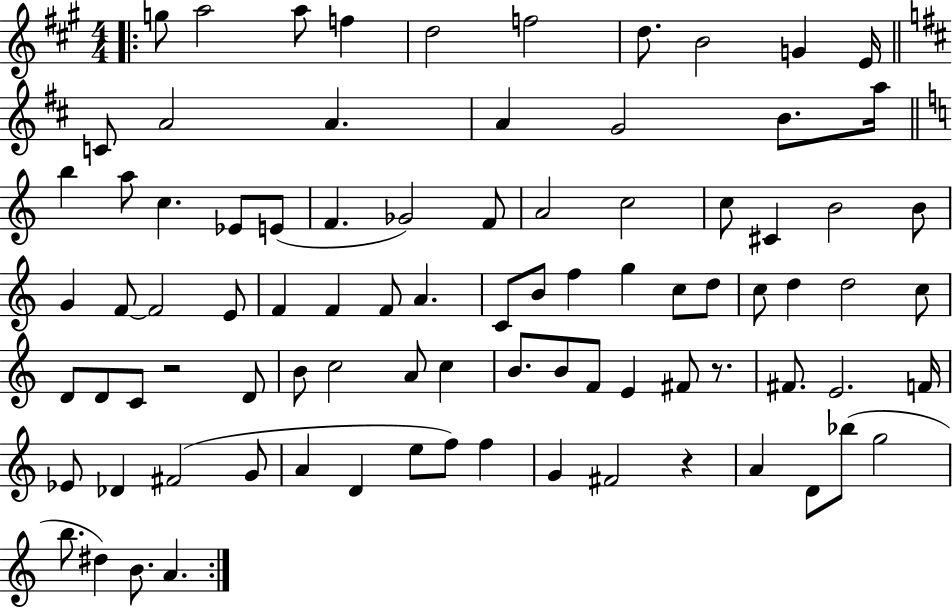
G5/e A5/h A5/e F5/q D5/h F5/h D5/e. B4/h G4/q E4/s C4/e A4/h A4/q. A4/q G4/h B4/e. A5/s B5/q A5/e C5/q. Eb4/e E4/e F4/q. Gb4/h F4/e A4/h C5/h C5/e C#4/q B4/h B4/e G4/q F4/e F4/h E4/e F4/q F4/q F4/e A4/q. C4/e B4/e F5/q G5/q C5/e D5/e C5/e D5/q D5/h C5/e D4/e D4/e C4/e R/h D4/e B4/e C5/h A4/e C5/q B4/e. B4/e F4/e E4/q F#4/e R/e. F#4/e. E4/h. F4/s Eb4/e Db4/q F#4/h G4/e A4/q D4/q E5/e F5/e F5/q G4/q F#4/h R/q A4/q D4/e Bb5/e G5/h B5/e. D#5/q B4/e. A4/q.